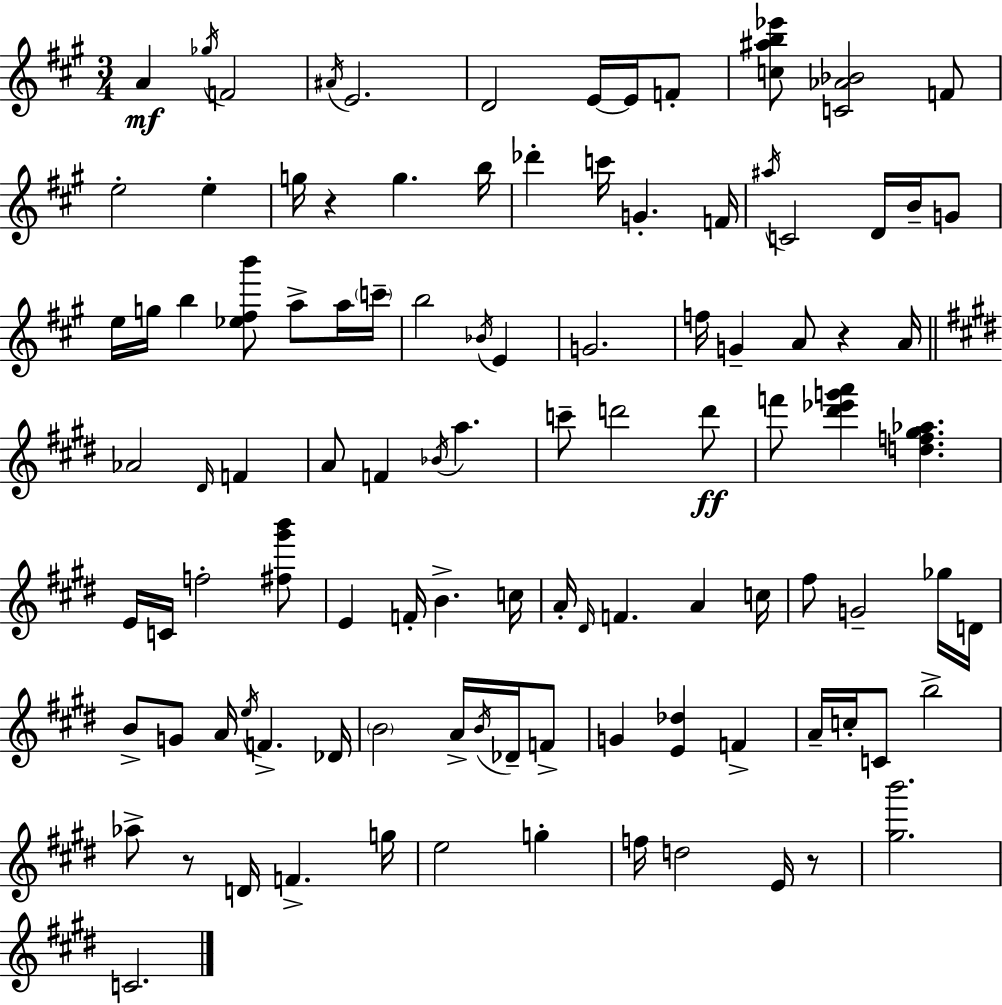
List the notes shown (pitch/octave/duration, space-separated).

A4/q {Gb5/s} F4/h {A#4/s} E4/h. D4/h E4/s E4/s F4/e [C5,A#5,B5,Eb6]/e [C4,Ab4,Bb4]/h F4/e E5/h E5/q G5/s R/q G5/q. B5/s Db6/q C6/s G4/q. F4/s {A#5/s} C4/h D4/s B4/s G4/e E5/s G5/s B5/q [Eb5,F#5,B6]/e A5/e A5/s C6/s B5/h {Bb4/s} E4/q G4/h. F5/s G4/q A4/e R/q A4/s Ab4/h {D#4/s} F4/q A4/e F4/q {Bb4/s} A5/q. C6/e D6/h D6/e F6/e [D#6,Eb6,G6,A6]/q [D5,F5,G#5,Ab5]/q. E4/s C4/s F5/h [F#5,G#6,B6]/e E4/q F4/s B4/q. C5/s A4/s {D#4/s} F4/q. A4/q C5/s F#5/e G4/h Gb5/s D4/s B4/e G4/e A4/s {E5/s} F4/q. Db4/s B4/h A4/s {B4/s} Db4/s F4/e G4/q [E4,Db5]/q F4/q A4/s C5/s C4/e B5/h Ab5/e R/e D4/s F4/q. G5/s E5/h G5/q F5/s D5/h E4/s R/e [G#5,B6]/h. C4/h.